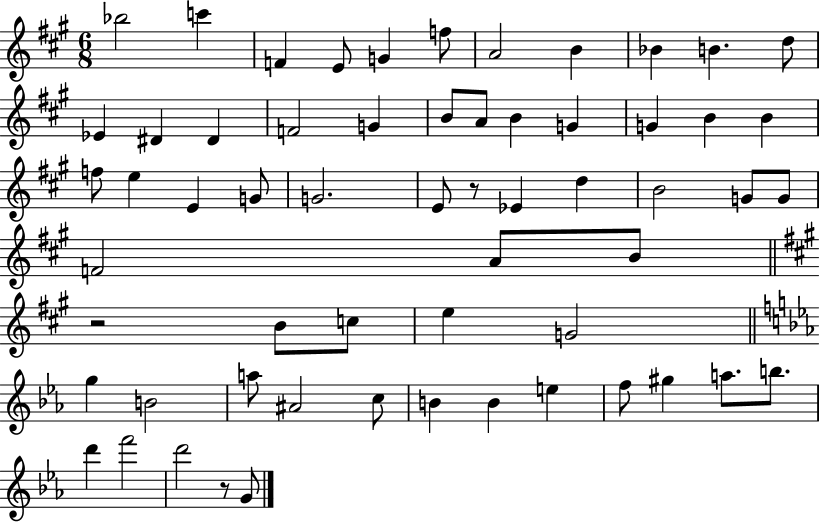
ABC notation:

X:1
T:
M:6/8
L:1/8
K:A
_b4 =c'2 | =F2 E =G2 =f | A4 B2 | _B2 =B3 d |
_E2 ^D2 ^D2 | =F4 =G2 | B A B2 =G2 | =G2 B2 B2 |
=f e2 E2 =G | =G6 | E z _E2 d2 | B4 =G =G |
=F4 A B ||
K:A
z4 B =c | e2 =G4 ||
K:Cm
g2 =B4 | =a ^A4 c | =B2 =B2 =e2 | f ^g2 =a3/2 =b3/2 |
d'2 f'4 | d'4 z G |]